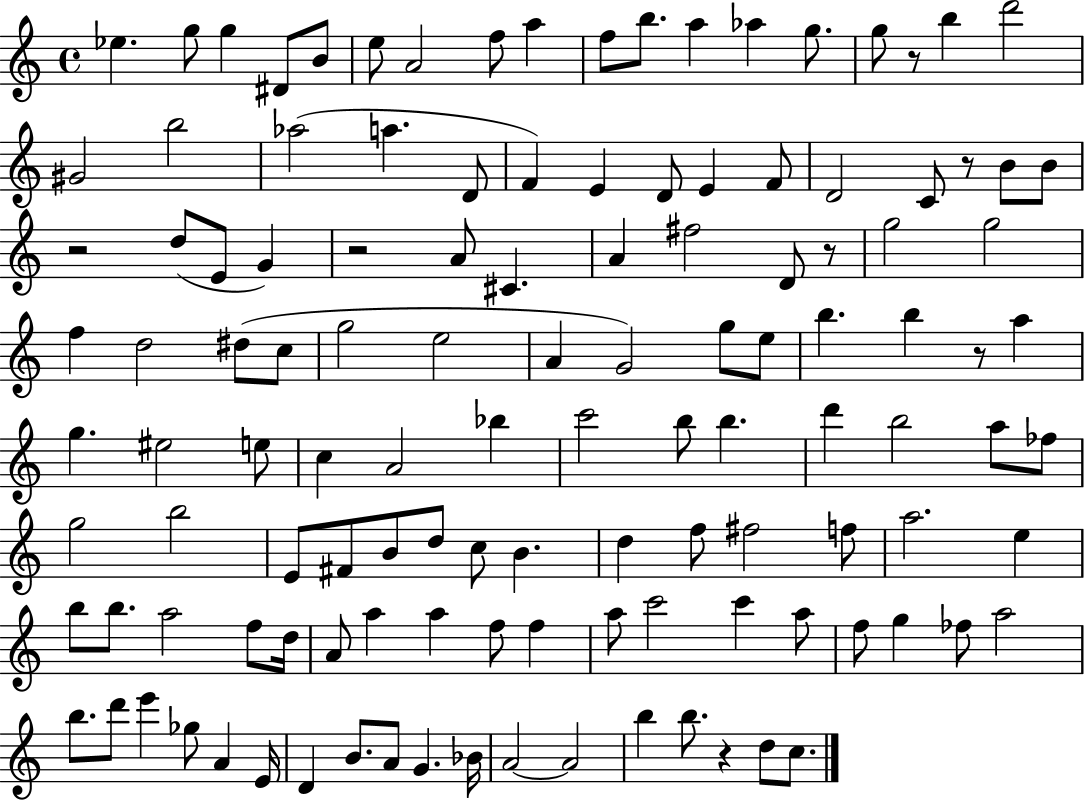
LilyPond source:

{
  \clef treble
  \time 4/4
  \defaultTimeSignature
  \key c \major
  ees''4. g''8 g''4 dis'8 b'8 | e''8 a'2 f''8 a''4 | f''8 b''8. a''4 aes''4 g''8. | g''8 r8 b''4 d'''2 | \break gis'2 b''2 | aes''2( a''4. d'8 | f'4) e'4 d'8 e'4 f'8 | d'2 c'8 r8 b'8 b'8 | \break r2 d''8( e'8 g'4) | r2 a'8 cis'4. | a'4 fis''2 d'8 r8 | g''2 g''2 | \break f''4 d''2 dis''8( c''8 | g''2 e''2 | a'4 g'2) g''8 e''8 | b''4. b''4 r8 a''4 | \break g''4. eis''2 e''8 | c''4 a'2 bes''4 | c'''2 b''8 b''4. | d'''4 b''2 a''8 fes''8 | \break g''2 b''2 | e'8 fis'8 b'8 d''8 c''8 b'4. | d''4 f''8 fis''2 f''8 | a''2. e''4 | \break b''8 b''8. a''2 f''8 d''16 | a'8 a''4 a''4 f''8 f''4 | a''8 c'''2 c'''4 a''8 | f''8 g''4 fes''8 a''2 | \break b''8. d'''8 e'''4 ges''8 a'4 e'16 | d'4 b'8. a'8 g'4. bes'16 | a'2~ a'2 | b''4 b''8. r4 d''8 c''8. | \break \bar "|."
}